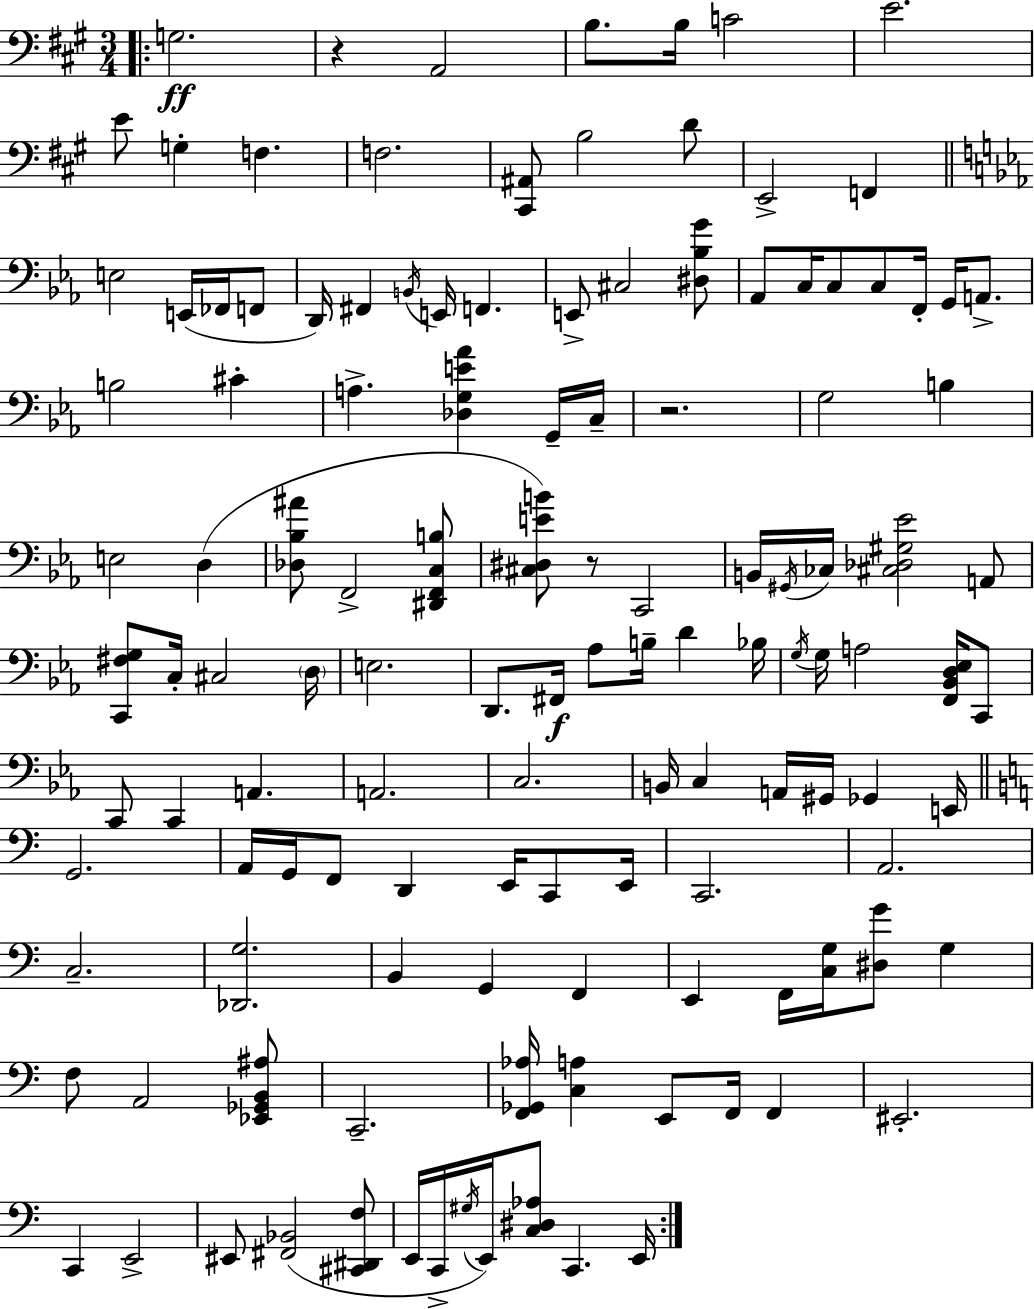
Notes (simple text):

G3/h. R/q A2/h B3/e. B3/s C4/h E4/h. E4/e G3/q F3/q. F3/h. [C#2,A#2]/e B3/h D4/e E2/h F2/q E3/h E2/s Fb2/s F2/e D2/s F#2/q {B2/s} E2/s F2/q. E2/e C#3/h [D#3,Bb3,G4]/e Ab2/e C3/s C3/e C3/e F2/s G2/s A2/e. B3/h C#4/q A3/q. [Db3,G3,E4,Ab4]/q G2/s C3/s R/h. G3/h B3/q E3/h D3/q [Db3,Bb3,A#4]/e F2/h [D#2,F2,C3,B3]/e [C#3,D#3,E4,B4]/e R/e C2/h B2/s {G#2/s} Cb3/s [C#3,Db3,G#3,Eb4]/h A2/e [C2,F#3,G3]/e C3/s C#3/h D3/s E3/h. D2/e. F#2/s Ab3/e B3/s D4/q Bb3/s {G3/s} G3/s A3/h [F2,Bb2,D3,Eb3]/s C2/e C2/e C2/q A2/q. A2/h. C3/h. B2/s C3/q A2/s G#2/s Gb2/q E2/s G2/h. A2/s G2/s F2/e D2/q E2/s C2/e E2/s C2/h. A2/h. C3/h. [Db2,G3]/h. B2/q G2/q F2/q E2/q F2/s [C3,G3]/s [D#3,G4]/e G3/q F3/e A2/h [Eb2,Gb2,B2,A#3]/e C2/h. [F2,Gb2,Ab3]/s [C3,A3]/q E2/e F2/s F2/q E#2/h. C2/q E2/h E#2/e [F#2,Bb2]/h [C#2,D#2,F3]/e E2/s C2/s {G#3/s} E2/s [C3,D#3,Ab3]/e C2/q. E2/s